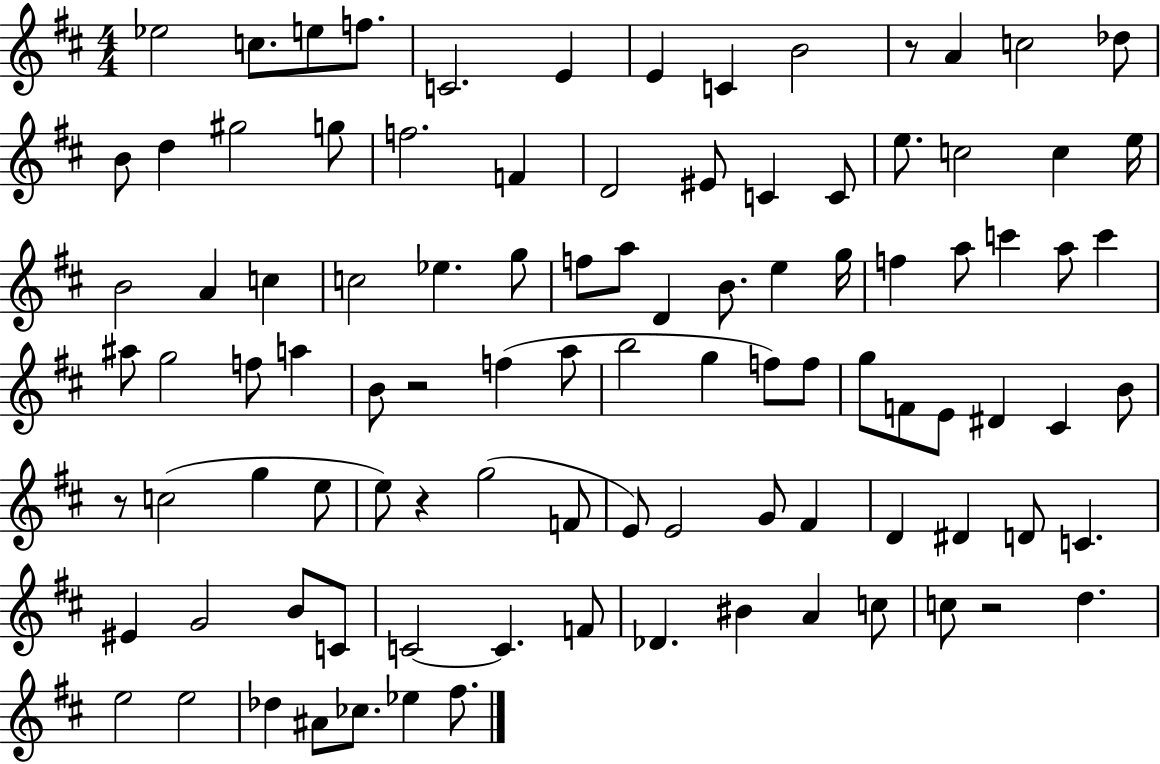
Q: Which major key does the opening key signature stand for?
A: D major